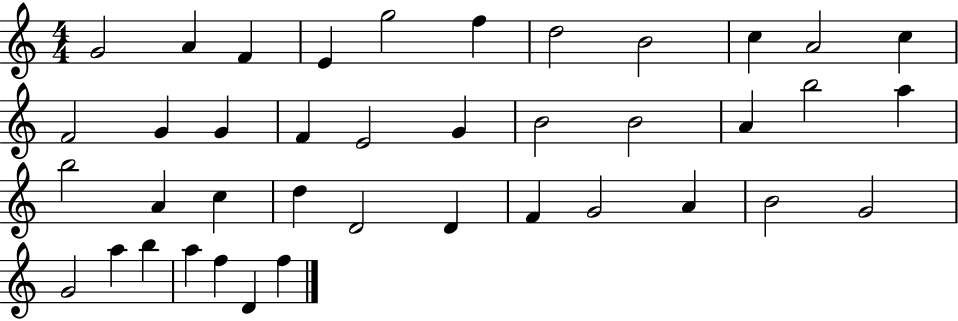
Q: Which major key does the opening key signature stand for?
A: C major